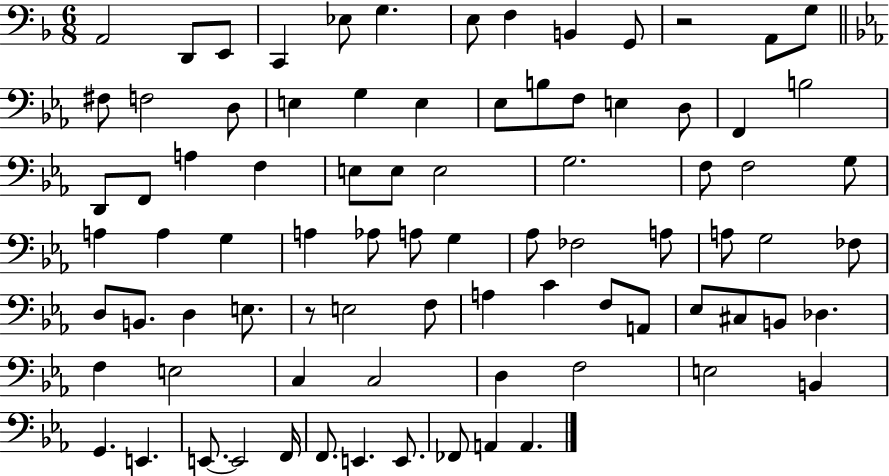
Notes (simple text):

A2/h D2/e E2/e C2/q Eb3/e G3/q. E3/e F3/q B2/q G2/e R/h A2/e G3/e F#3/e F3/h D3/e E3/q G3/q E3/q Eb3/e B3/e F3/e E3/q D3/e F2/q B3/h D2/e F2/e A3/q F3/q E3/e E3/e E3/h G3/h. F3/e F3/h G3/e A3/q A3/q G3/q A3/q Ab3/e A3/e G3/q Ab3/e Fb3/h A3/e A3/e G3/h Fb3/e D3/e B2/e. D3/q E3/e. R/e E3/h F3/e A3/q C4/q F3/e A2/e Eb3/e C#3/e B2/e Db3/q. F3/q E3/h C3/q C3/h D3/q F3/h E3/h B2/q G2/q. E2/q. E2/e. E2/h F2/s F2/e. E2/q. E2/e. Fb2/e A2/q A2/q.